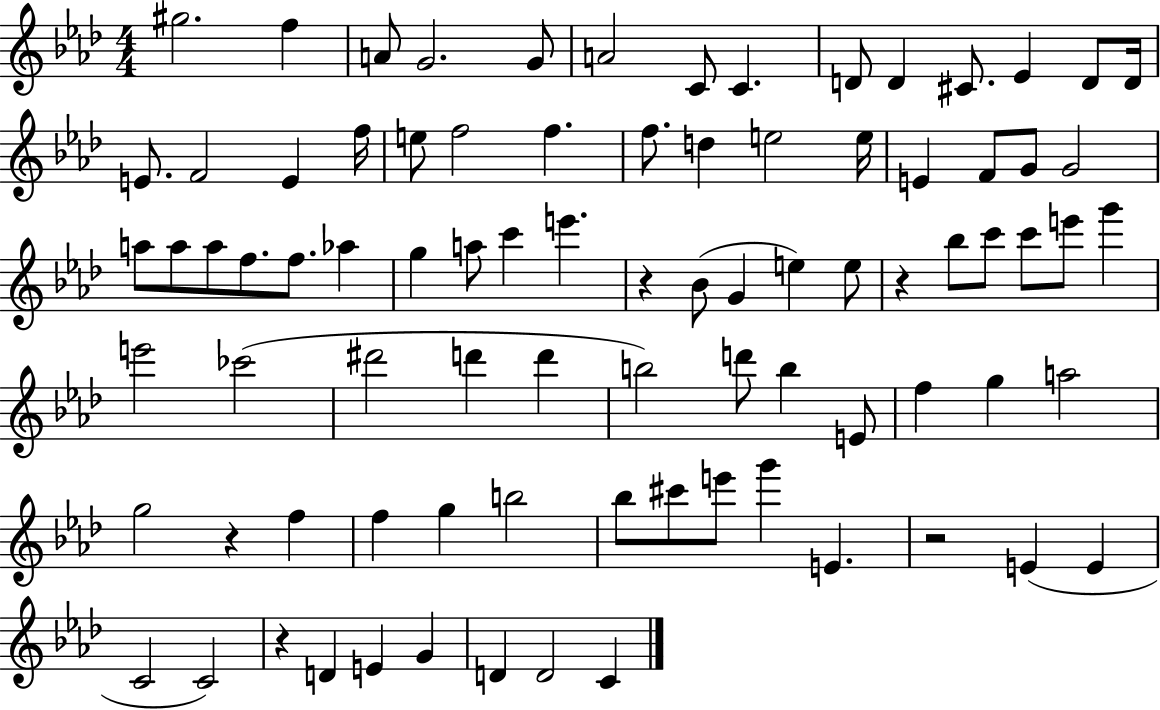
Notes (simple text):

G#5/h. F5/q A4/e G4/h. G4/e A4/h C4/e C4/q. D4/e D4/q C#4/e. Eb4/q D4/e D4/s E4/e. F4/h E4/q F5/s E5/e F5/h F5/q. F5/e. D5/q E5/h E5/s E4/q F4/e G4/e G4/h A5/e A5/e A5/e F5/e. F5/e. Ab5/q G5/q A5/e C6/q E6/q. R/q Bb4/e G4/q E5/q E5/e R/q Bb5/e C6/e C6/e E6/e G6/q E6/h Cb6/h D#6/h D6/q D6/q B5/h D6/e B5/q E4/e F5/q G5/q A5/h G5/h R/q F5/q F5/q G5/q B5/h Bb5/e C#6/e E6/e G6/q E4/q. R/h E4/q E4/q C4/h C4/h R/q D4/q E4/q G4/q D4/q D4/h C4/q